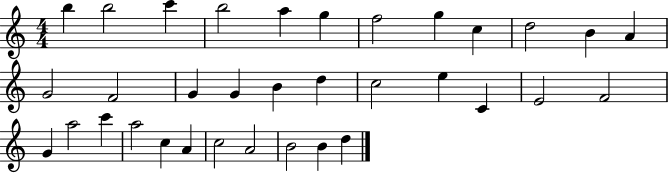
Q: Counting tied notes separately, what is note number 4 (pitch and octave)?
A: B5